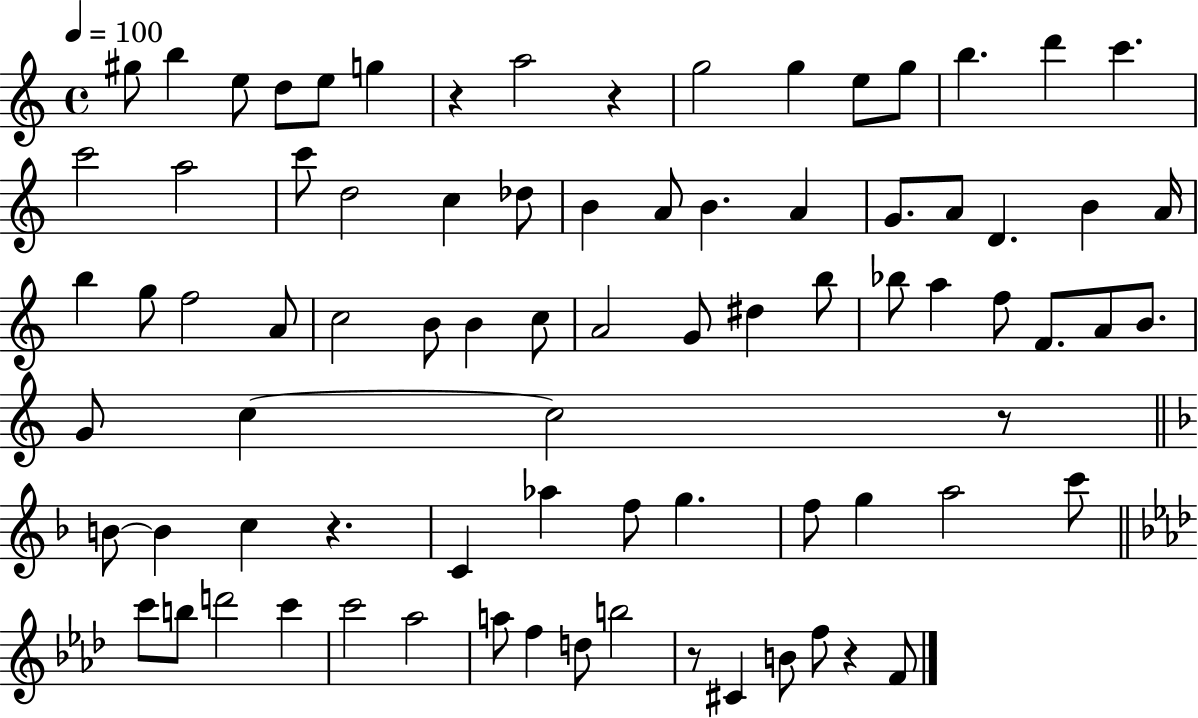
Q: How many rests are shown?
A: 6